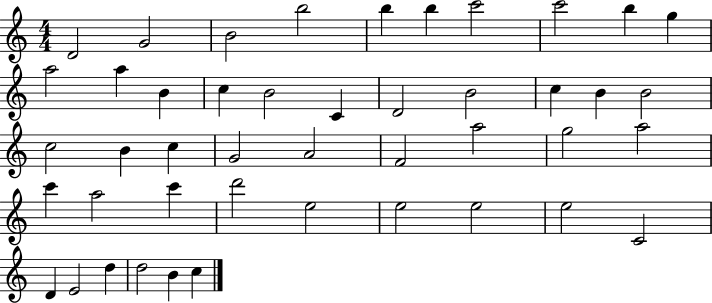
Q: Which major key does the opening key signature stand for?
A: C major